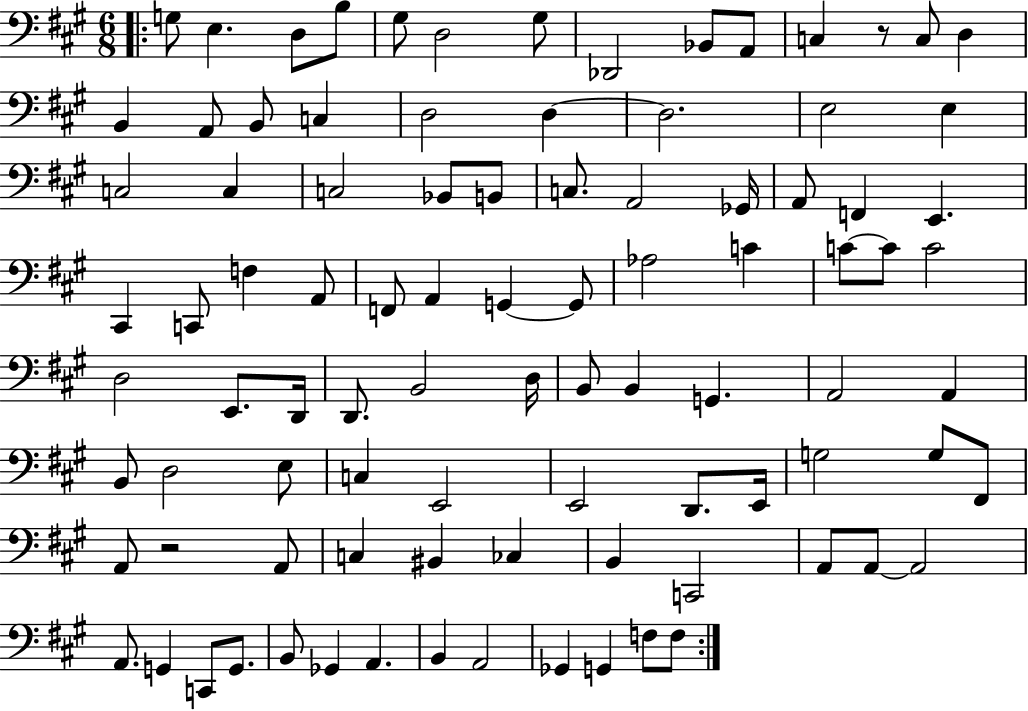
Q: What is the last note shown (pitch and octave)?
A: F3